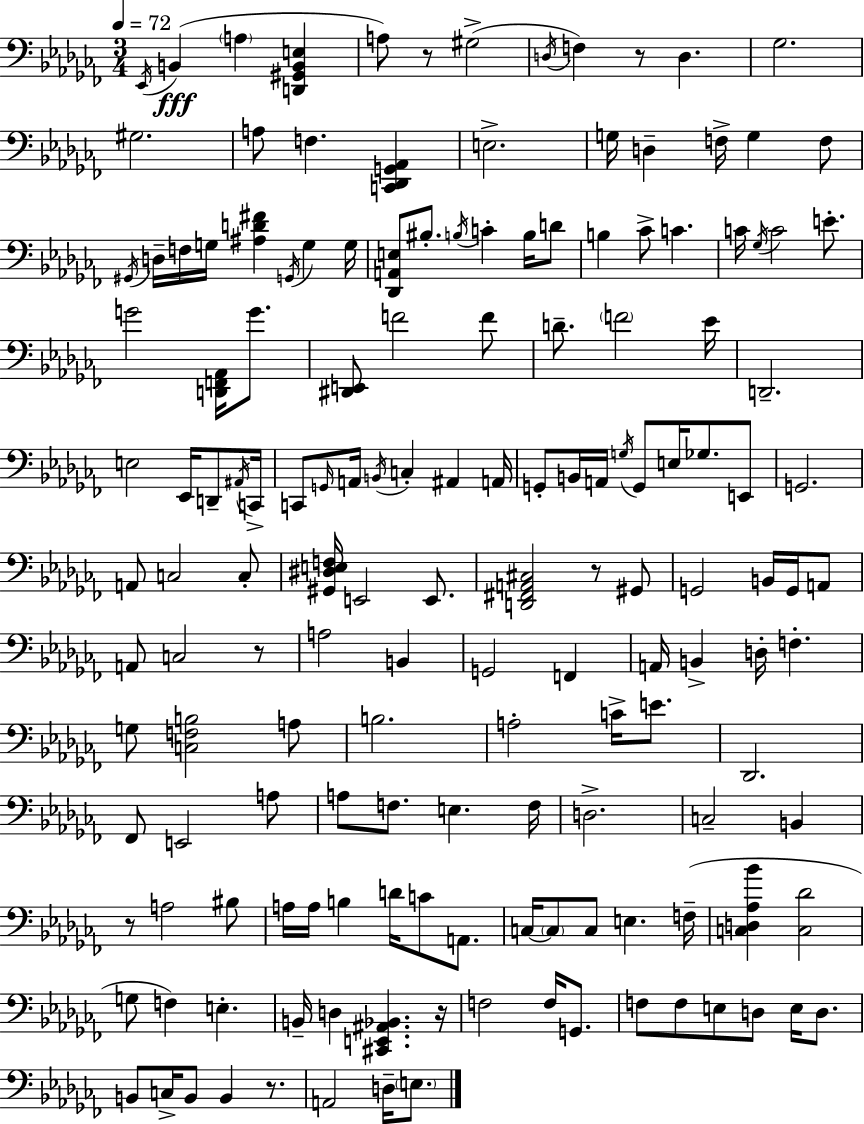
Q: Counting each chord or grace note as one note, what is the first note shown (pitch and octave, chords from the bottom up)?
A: Eb2